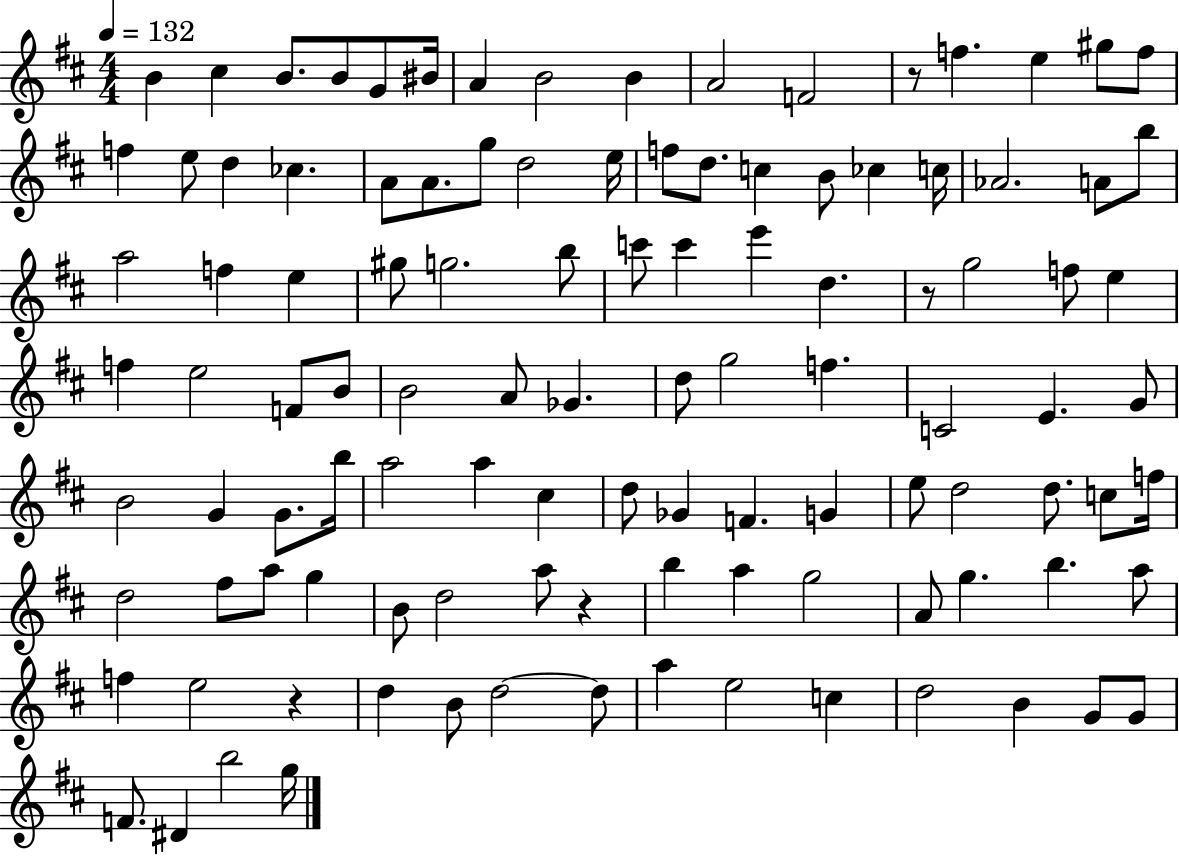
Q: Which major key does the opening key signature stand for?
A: D major